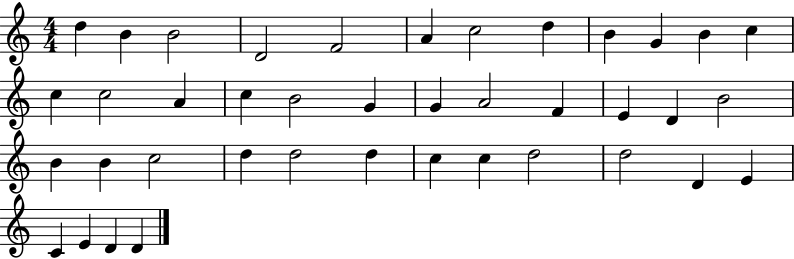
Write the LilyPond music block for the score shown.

{
  \clef treble
  \numericTimeSignature
  \time 4/4
  \key c \major
  d''4 b'4 b'2 | d'2 f'2 | a'4 c''2 d''4 | b'4 g'4 b'4 c''4 | \break c''4 c''2 a'4 | c''4 b'2 g'4 | g'4 a'2 f'4 | e'4 d'4 b'2 | \break b'4 b'4 c''2 | d''4 d''2 d''4 | c''4 c''4 d''2 | d''2 d'4 e'4 | \break c'4 e'4 d'4 d'4 | \bar "|."
}